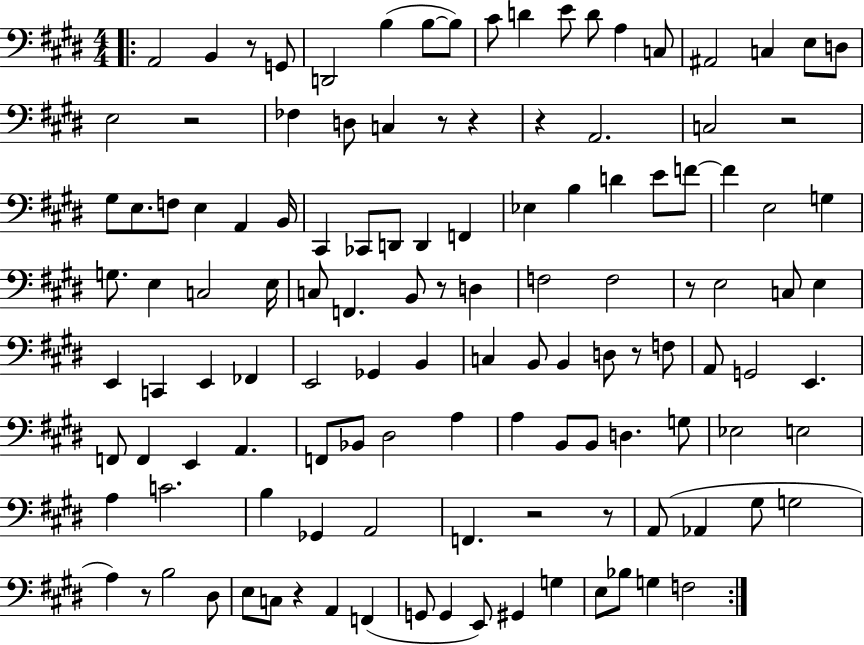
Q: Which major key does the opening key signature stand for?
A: E major